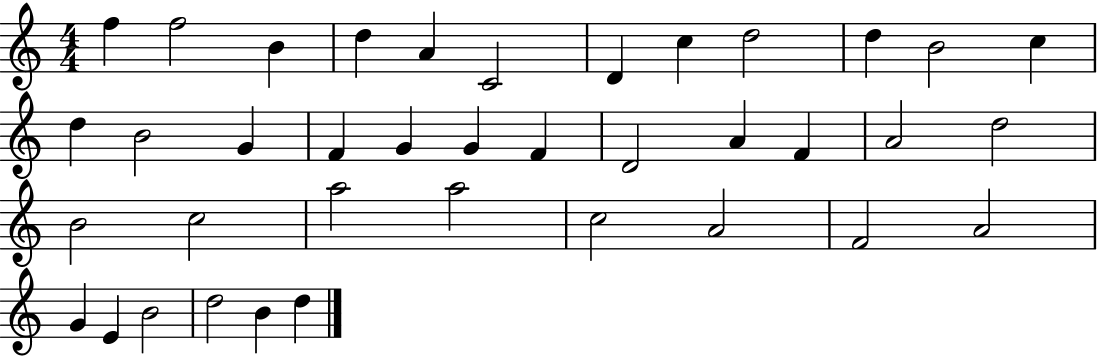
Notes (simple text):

F5/q F5/h B4/q D5/q A4/q C4/h D4/q C5/q D5/h D5/q B4/h C5/q D5/q B4/h G4/q F4/q G4/q G4/q F4/q D4/h A4/q F4/q A4/h D5/h B4/h C5/h A5/h A5/h C5/h A4/h F4/h A4/h G4/q E4/q B4/h D5/h B4/q D5/q